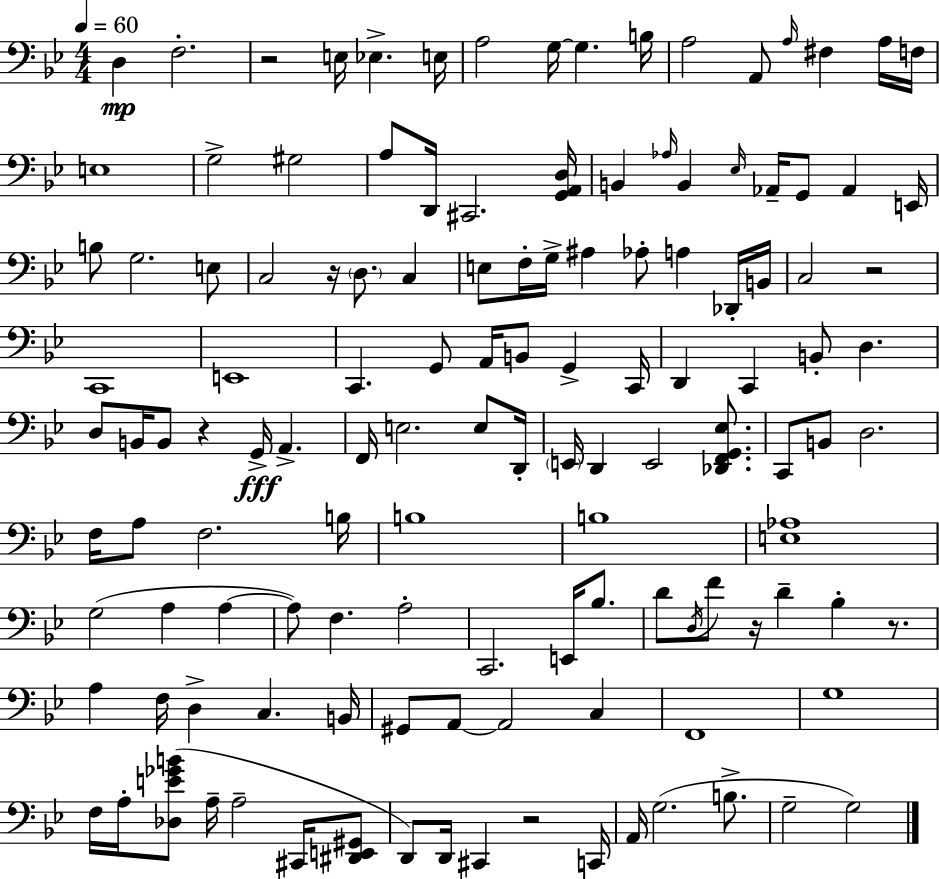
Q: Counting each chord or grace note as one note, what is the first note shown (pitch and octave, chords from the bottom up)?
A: D3